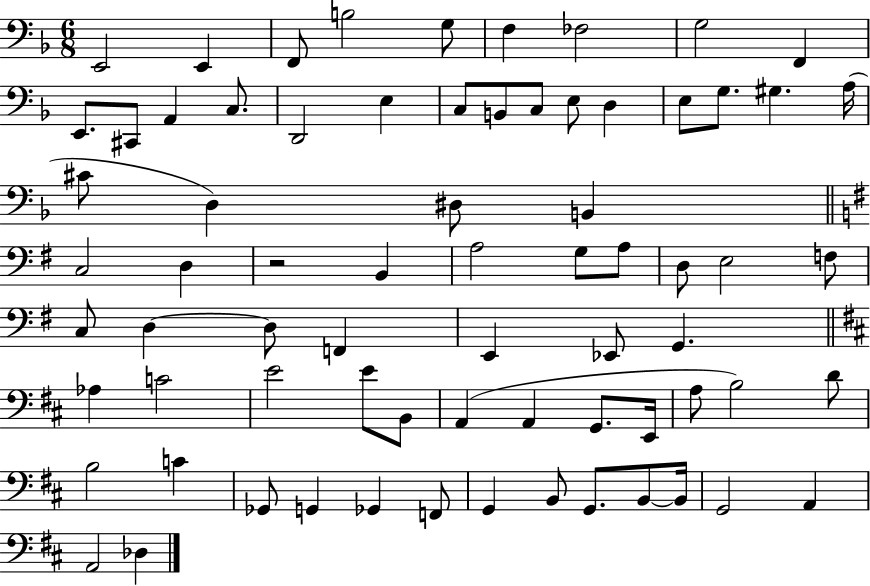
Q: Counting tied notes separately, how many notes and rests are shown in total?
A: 72